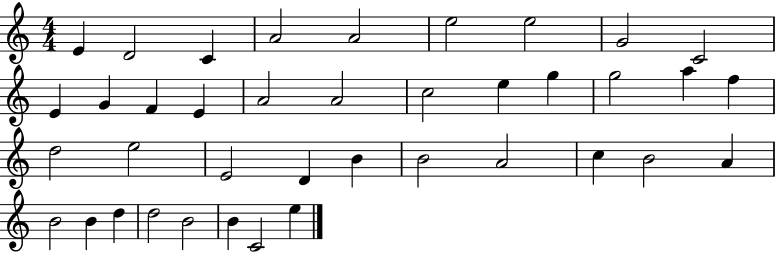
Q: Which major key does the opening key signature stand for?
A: C major